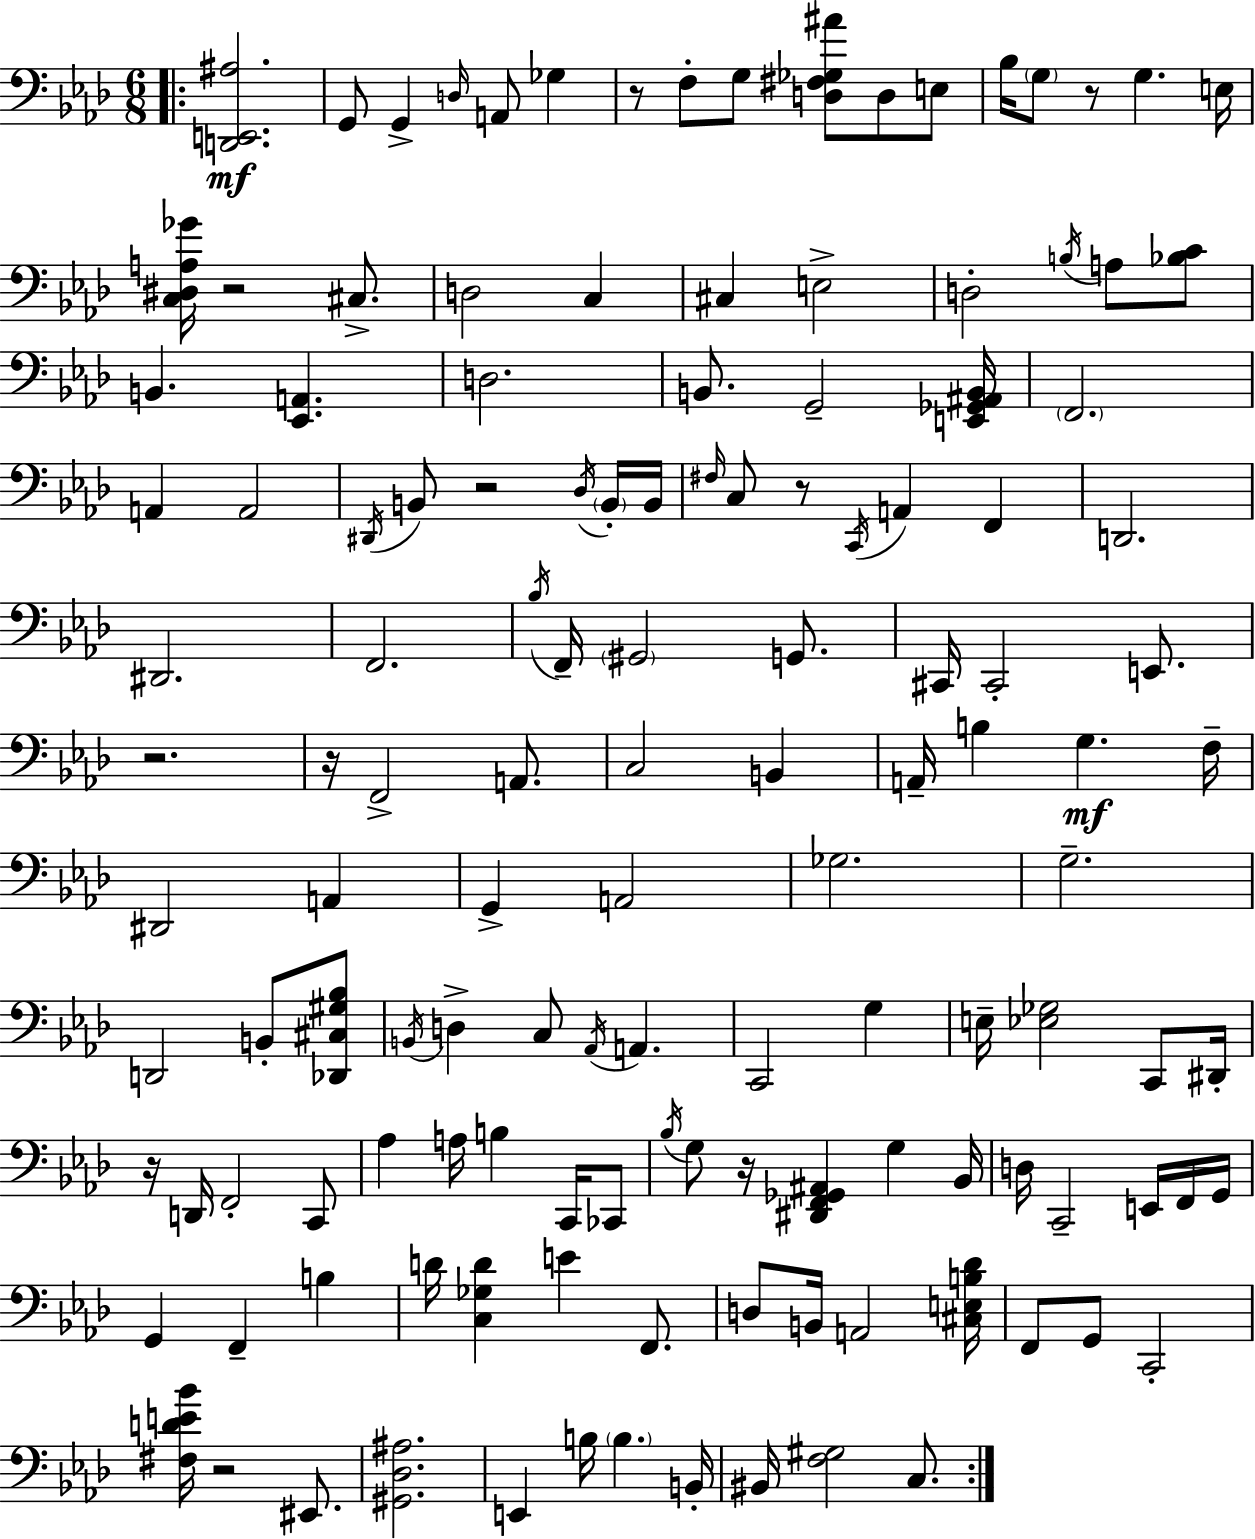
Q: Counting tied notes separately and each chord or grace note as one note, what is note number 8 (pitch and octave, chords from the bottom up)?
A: G3